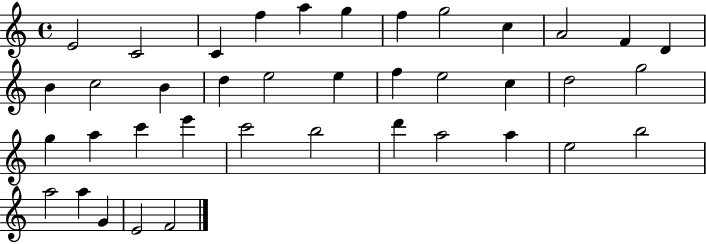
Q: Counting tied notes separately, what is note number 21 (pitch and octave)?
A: C5